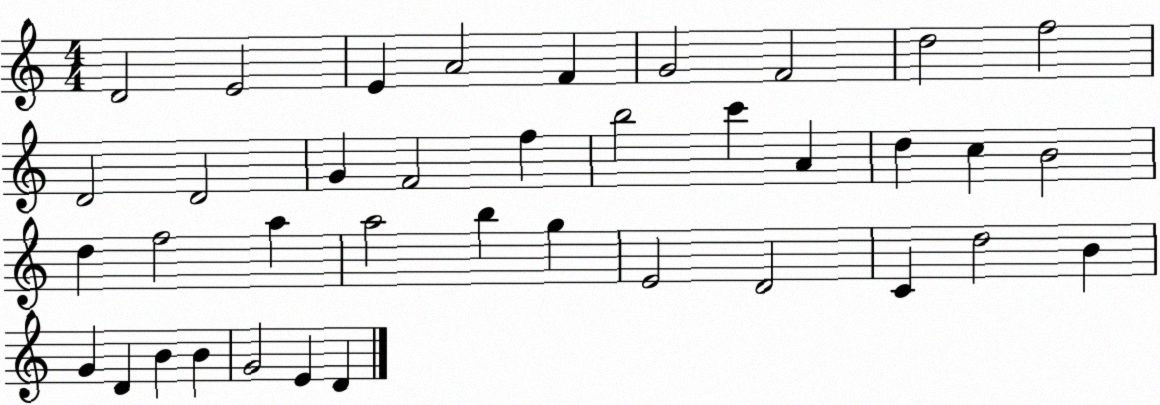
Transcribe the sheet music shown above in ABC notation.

X:1
T:
M:4/4
L:1/8
K:C
D4 E4 | E2 A4 F2 | G4 F4 | d4 f4 |
D4 D4 | G2 F4 f2 | b4 c'2 A2 | d2 c2 B4 |
d2 f4 a2 | a4 b2 g2 | E4 D4 | C2 d4 B2 |
G2 D2 B2 B2 | G4 E2 D2 |]